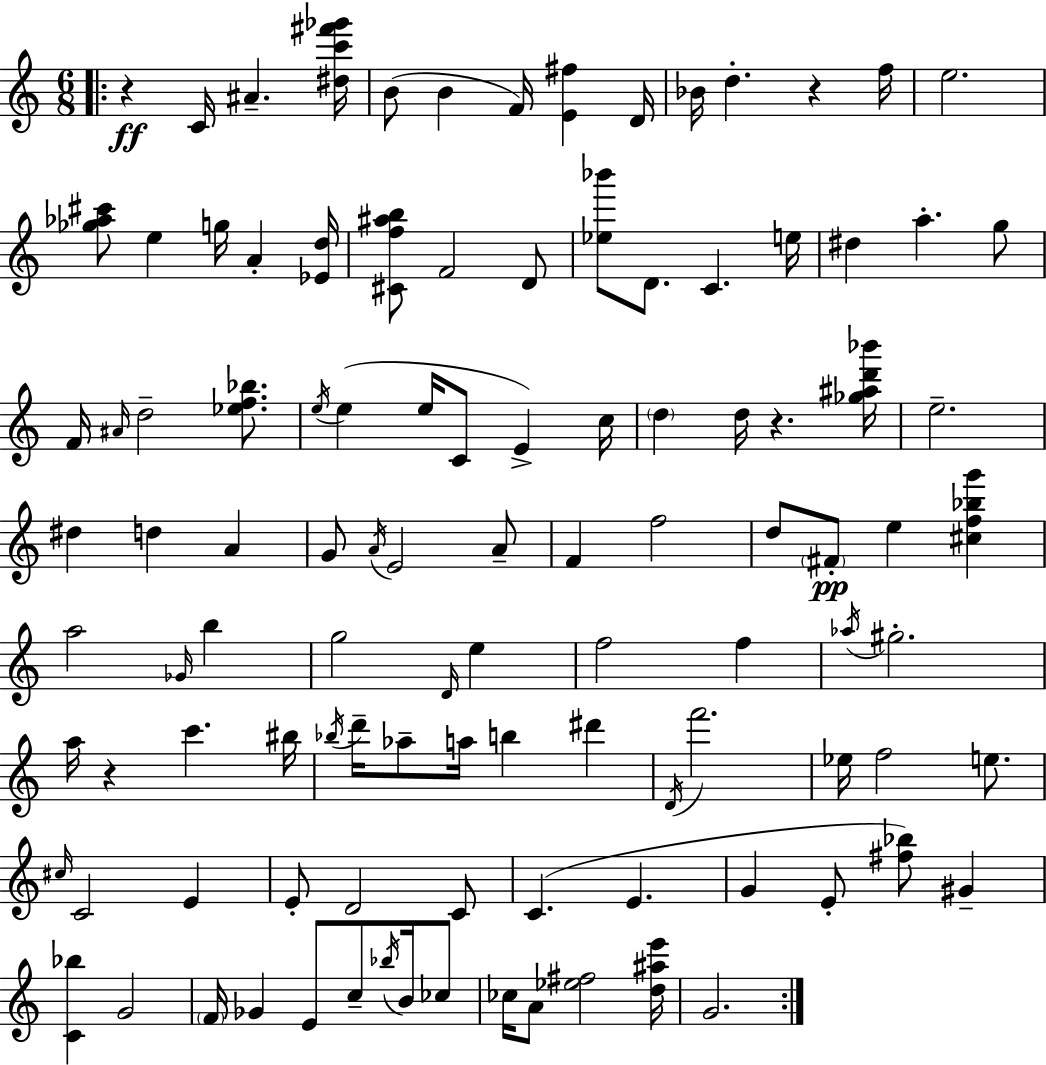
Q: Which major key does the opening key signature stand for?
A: C major